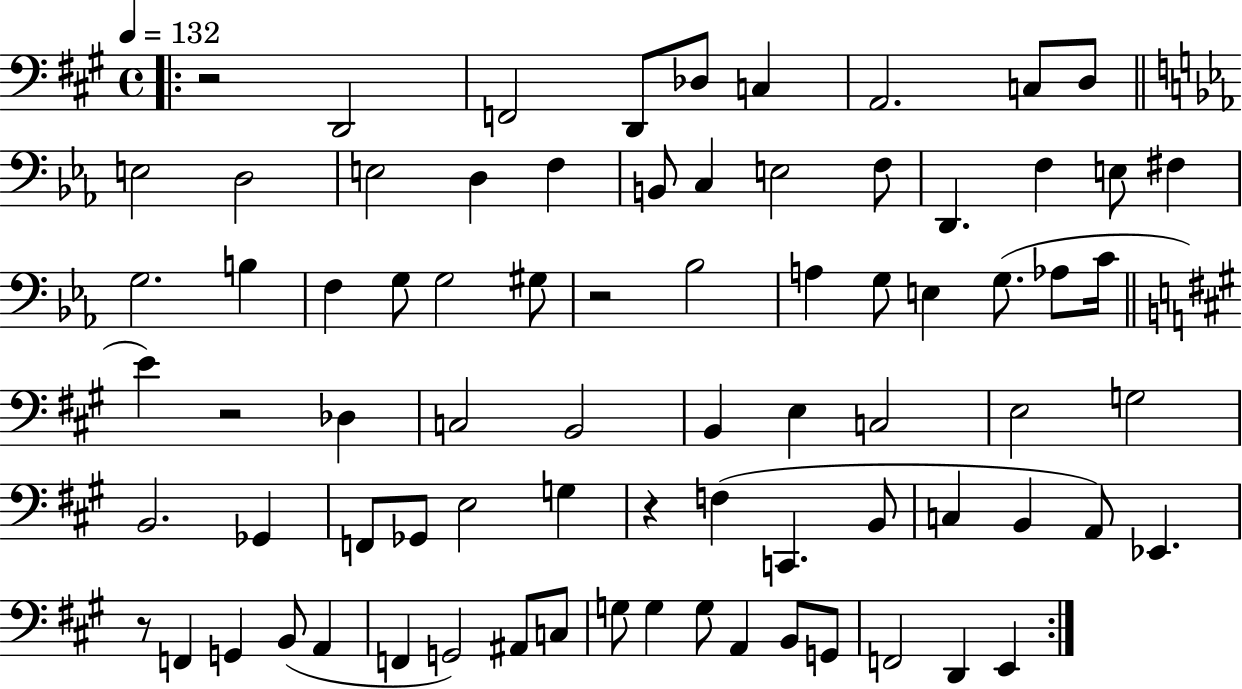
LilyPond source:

{
  \clef bass
  \time 4/4
  \defaultTimeSignature
  \key a \major
  \tempo 4 = 132
  \repeat volta 2 { \bar ".|:" r2 d,2 | f,2 d,8 des8 c4 | a,2. c8 d8 | \bar "||" \break \key c \minor e2 d2 | e2 d4 f4 | b,8 c4 e2 f8 | d,4. f4 e8 fis4 | \break g2. b4 | f4 g8 g2 gis8 | r2 bes2 | a4 g8 e4 g8.( aes8 c'16 | \break \bar "||" \break \key a \major e'4) r2 des4 | c2 b,2 | b,4 e4 c2 | e2 g2 | \break b,2. ges,4 | f,8 ges,8 e2 g4 | r4 f4( c,4. b,8 | c4 b,4 a,8) ees,4. | \break r8 f,4 g,4 b,8( a,4 | f,4 g,2) ais,8 c8 | g8 g4 g8 a,4 b,8 g,8 | f,2 d,4 e,4 | \break }
}